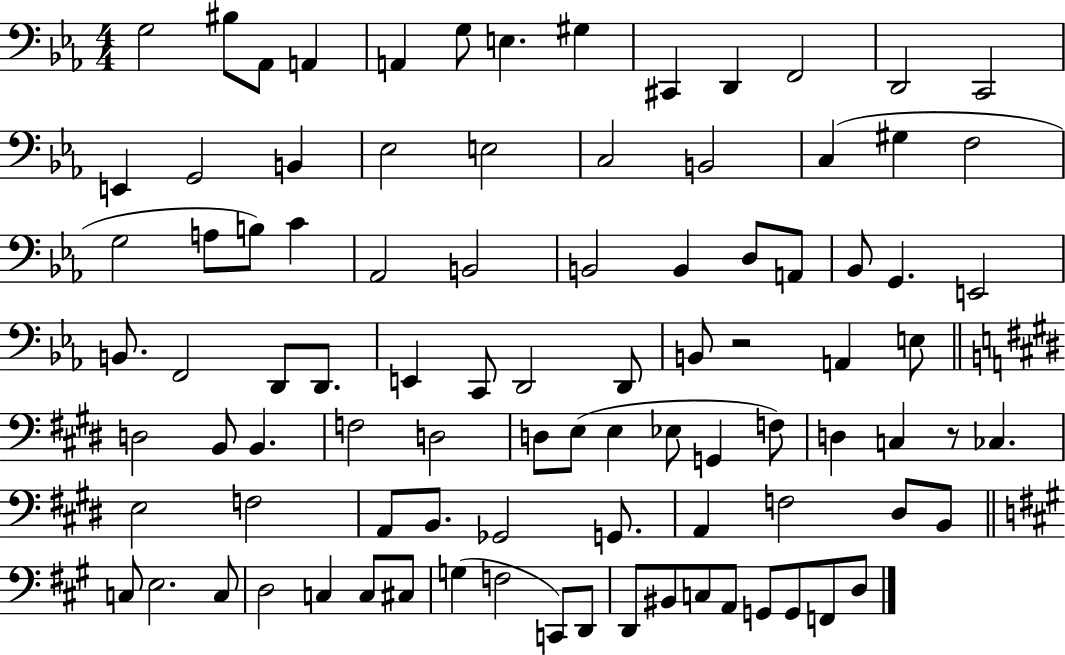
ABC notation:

X:1
T:
M:4/4
L:1/8
K:Eb clef=bass
G,4 ^B, A,, =A,,2 | =A,,2 G, =E,3 ^G,2 | ^C,,2 D,,2 F,,4 | D,,4 C,,4 |
=E,,2 G,,4 =B,,2 | E,4 =E,4 | C,4 =B,,4 | (C,2 ^G,2 F,4 |
G,4 =A, =B,) C2 | A,,4 =B,,4 | =B,,4 =B,,2 D, =A,, | B,, G,,3 =E,,4 |
=B,,3/2 F,,4 D,, D,,3/2 | =E,,2 C,, D,,4 D,, | =B,, z4 =A,,2 =E, ||
K:E clef=bass
=D,4 B,, B,,3 | =F,4 =D,4 | =D, (E, E,2 _E, =G,,2 =F,) | =D,2 =C,2 z _C,3 |
E,4 =F,4 | A,, B,,3/2 _G,,4 =G,,3/2 | A,,2 =F,4 D, B,, ||
K:A clef=bass
=C, E,6 =C, | D,4 =C,2 =C, ^C, | (=G,2 =F,4 =C,,) D,, | D,, ^B,, =C, A,, =G,, =G,, =F,, D, |]